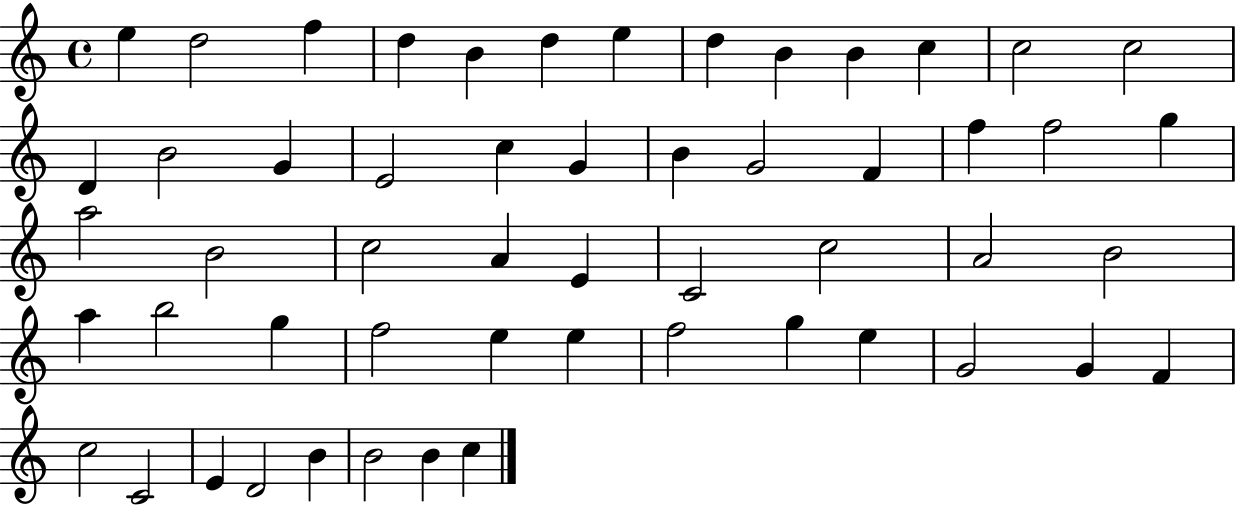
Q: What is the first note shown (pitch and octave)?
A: E5